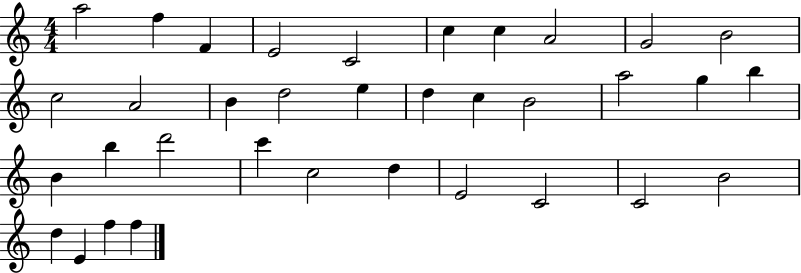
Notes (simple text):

A5/h F5/q F4/q E4/h C4/h C5/q C5/q A4/h G4/h B4/h C5/h A4/h B4/q D5/h E5/q D5/q C5/q B4/h A5/h G5/q B5/q B4/q B5/q D6/h C6/q C5/h D5/q E4/h C4/h C4/h B4/h D5/q E4/q F5/q F5/q